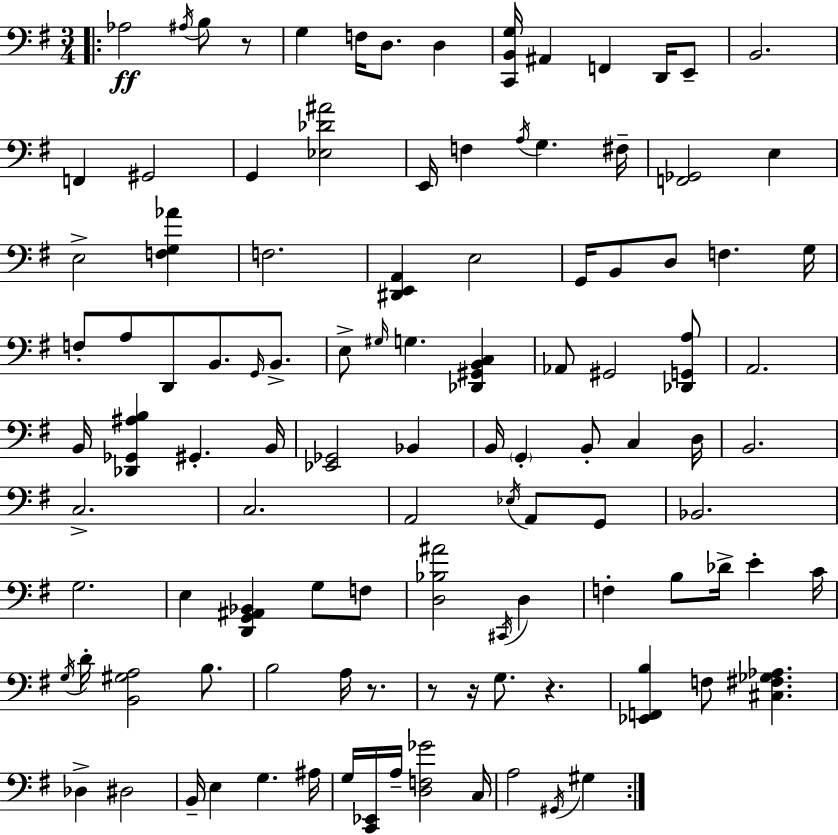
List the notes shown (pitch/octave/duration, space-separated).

Ab3/h {A#3/s} B3/e R/e G3/q F3/s D3/e. D3/q [C2,B2,G3]/s A#2/q F2/q D2/s E2/e B2/h. F2/q G#2/h G2/q [Eb3,Db4,A#4]/h E2/s F3/q {A3/s} G3/q. F#3/s [F2,Gb2]/h E3/q E3/h [F3,G3,Ab4]/q F3/h. [D#2,E2,A2]/q E3/h G2/s B2/e D3/e F3/q. G3/s F3/e A3/e D2/e B2/e. {G2/s} B2/e. E3/e {G#3/s} G3/q. [Db2,G#2,B2,C3]/q Ab2/e G#2/h [Db2,G2,A3]/e A2/h. B2/s [Db2,Gb2,A#3,B3]/q G#2/q. B2/s [Eb2,Gb2]/h Bb2/q B2/s G2/q B2/e C3/q D3/s B2/h. C3/h. C3/h. A2/h {Eb3/s} A2/e G2/e Bb2/h. G3/h. E3/q [D2,G2,A#2,Bb2]/q G3/e F3/e [D3,Bb3,A#4]/h {C#2/s} D3/q F3/q B3/e Db4/s E4/q C4/s {G3/s} D4/s [B2,G#3,A3]/h B3/e. B3/h A3/s R/e. R/e R/s G3/e. R/q. [Eb2,F2,B3]/q F3/e [C#3,F#3,Gb3,Ab3]/q. Db3/q D#3/h B2/s E3/q G3/q. A#3/s G3/s [C2,Eb2]/s A3/s [D3,F3,Gb4]/h C3/s A3/h {G#2/s} G#3/q